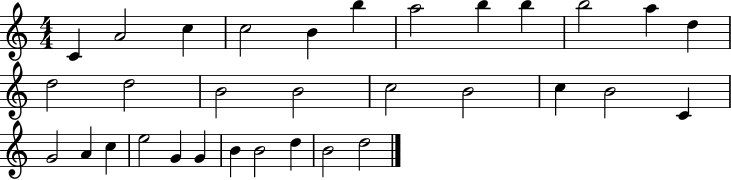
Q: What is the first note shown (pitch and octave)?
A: C4